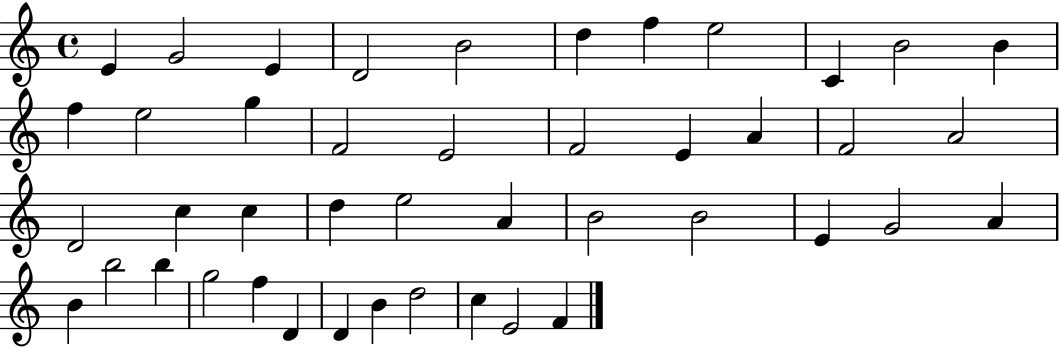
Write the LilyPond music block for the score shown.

{
  \clef treble
  \time 4/4
  \defaultTimeSignature
  \key c \major
  e'4 g'2 e'4 | d'2 b'2 | d''4 f''4 e''2 | c'4 b'2 b'4 | \break f''4 e''2 g''4 | f'2 e'2 | f'2 e'4 a'4 | f'2 a'2 | \break d'2 c''4 c''4 | d''4 e''2 a'4 | b'2 b'2 | e'4 g'2 a'4 | \break b'4 b''2 b''4 | g''2 f''4 d'4 | d'4 b'4 d''2 | c''4 e'2 f'4 | \break \bar "|."
}